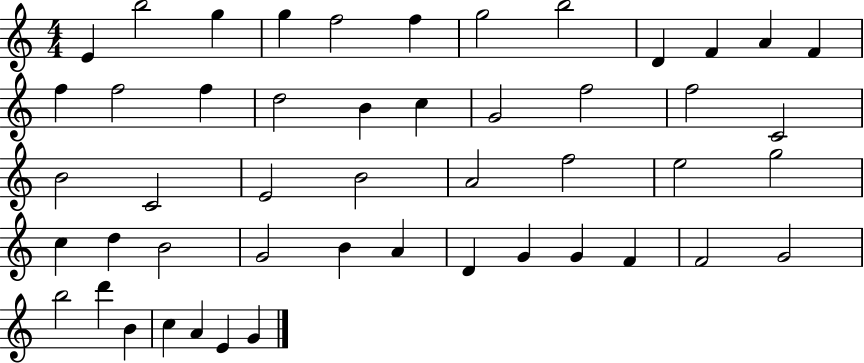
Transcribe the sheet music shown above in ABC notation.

X:1
T:
M:4/4
L:1/8
K:C
E2 b4 g2 | g2 f4 f2 | g4 b4 | D2 F2 A2 F2 |
f2 f4 f2 | d4 B2 c2 | G4 f4 | f4 C4 |
B4 C4 | E4 B4 | A4 f4 | e4 g4 |
c2 d2 B4 | G4 B2 A2 | D2 G2 G2 F2 | F4 G4 |
b4 d'2 B2 | c2 A2 E2 G2 |]